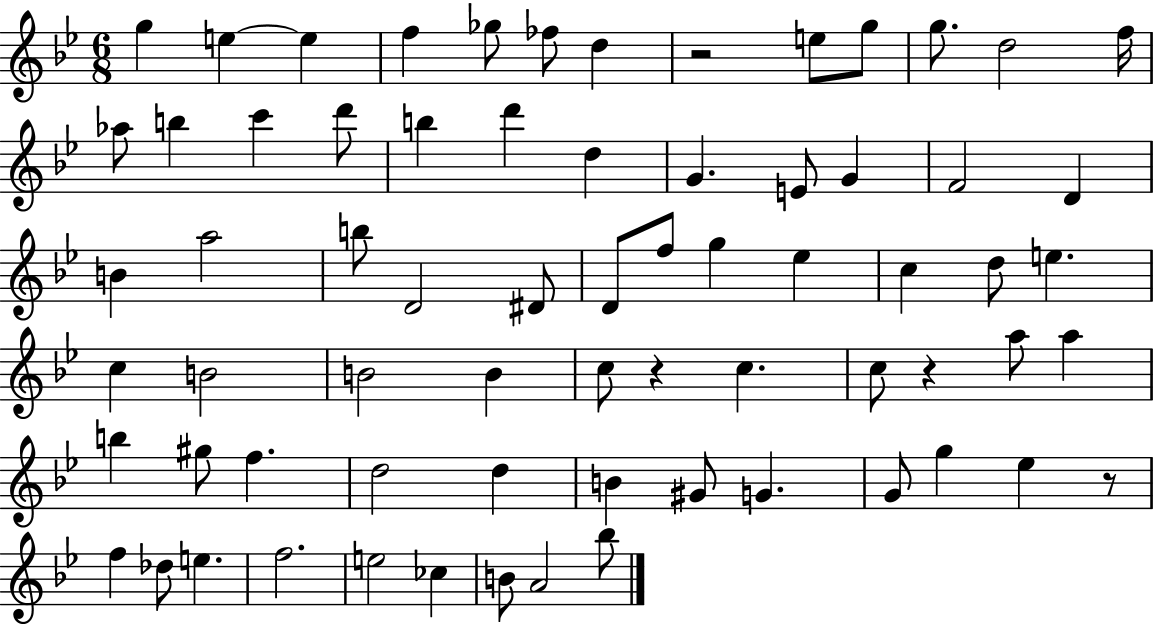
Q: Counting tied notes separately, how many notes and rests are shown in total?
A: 69